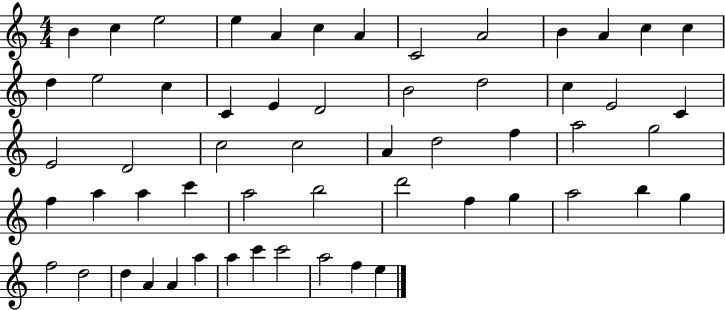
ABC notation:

X:1
T:
M:4/4
L:1/8
K:C
B2 c2 e4 | e2 A2 c2 A2 | C4 A4 | B2 A2 c2 c2 |
d2 e4 c2 | C2 E2 D4 | B4 d4 | c2 E4 C2 |
E4 D4 | c4 c4 | A2 d4 f2 | a4 g4 |
f2 a2 a2 c'2 | a4 b4 | d'4 f2 g2 | a4 b2 g2 |
f4 d4 | d2 A2 A2 a2 | a2 c'2 c'4 | a4 f2 e2 |]